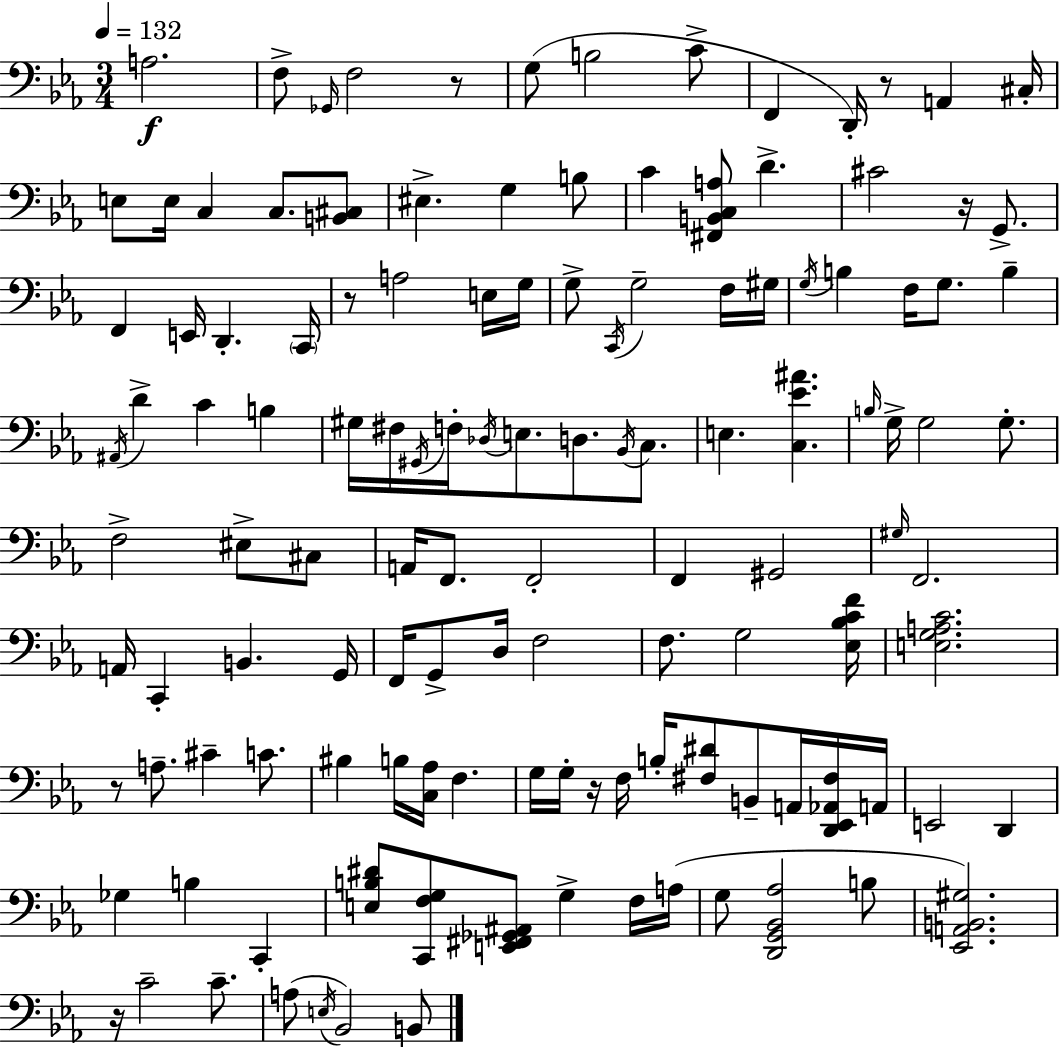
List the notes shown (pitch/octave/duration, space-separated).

A3/h. F3/e {Gb2/s} F3/h R/e G3/e B3/h C4/e F2/q D2/s R/e A2/q C#3/s E3/e E3/s C3/q C3/e. [B2,C#3]/e E#3/q. G3/q B3/e C4/q [F#2,B2,C3,A3]/e D4/q. C#4/h R/s G2/e. F2/q E2/s D2/q. C2/s R/e A3/h E3/s G3/s G3/e {C2/s} G3/h F3/s G#3/s {G3/s} B3/q F3/s G3/e. B3/q {A#2/s} D4/q C4/q B3/q G#3/s F#3/s {G#2/s} F3/s {Db3/s} E3/e. D3/e. {Bb2/s} C3/e. E3/q. [C3,Eb4,A#4]/q. {B3/s} G3/s G3/h G3/e. F3/h E#3/e C#3/e A2/s F2/e. F2/h F2/q G#2/h {G#3/s} F2/h. A2/s C2/q B2/q. G2/s F2/s G2/e D3/s F3/h F3/e. G3/h [Eb3,Bb3,C4,F4]/s [E3,G3,A3,C4]/h. R/e A3/e. C#4/q C4/e. B#3/q B3/s [C3,Ab3]/s F3/q. G3/s G3/s R/s F3/s B3/s [F#3,D#4]/e B2/e A2/s [D2,Eb2,Ab2,F#3]/s A2/s E2/h D2/q Gb3/q B3/q C2/q [E3,B3,D#4]/e [C2,F3,G3]/e [E2,F#2,Gb2,A#2]/e G3/q F3/s A3/s G3/e [D2,G2,Bb2,Ab3]/h B3/e [Eb2,A2,B2,G#3]/h. R/s C4/h C4/e. A3/e {E3/s} Bb2/h B2/e